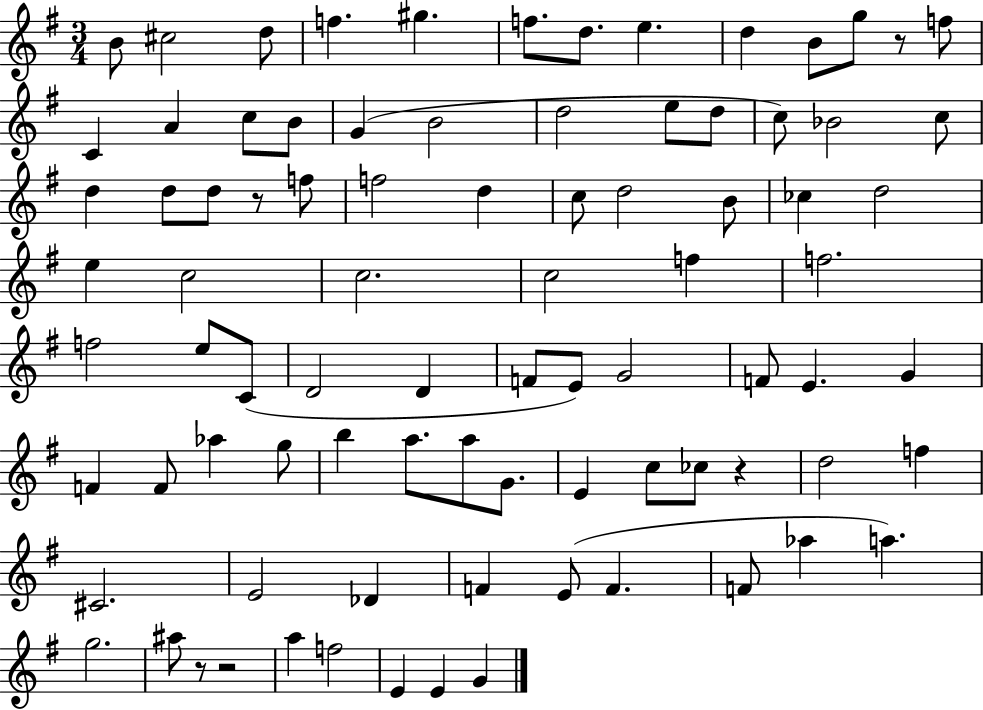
B4/e C#5/h D5/e F5/q. G#5/q. F5/e. D5/e. E5/q. D5/q B4/e G5/e R/e F5/e C4/q A4/q C5/e B4/e G4/q B4/h D5/h E5/e D5/e C5/e Bb4/h C5/e D5/q D5/e D5/e R/e F5/e F5/h D5/q C5/e D5/h B4/e Cb5/q D5/h E5/q C5/h C5/h. C5/h F5/q F5/h. F5/h E5/e C4/e D4/h D4/q F4/e E4/e G4/h F4/e E4/q. G4/q F4/q F4/e Ab5/q G5/e B5/q A5/e. A5/e G4/e. E4/q C5/e Cb5/e R/q D5/h F5/q C#4/h. E4/h Db4/q F4/q E4/e F4/q. F4/e Ab5/q A5/q. G5/h. A#5/e R/e R/h A5/q F5/h E4/q E4/q G4/q